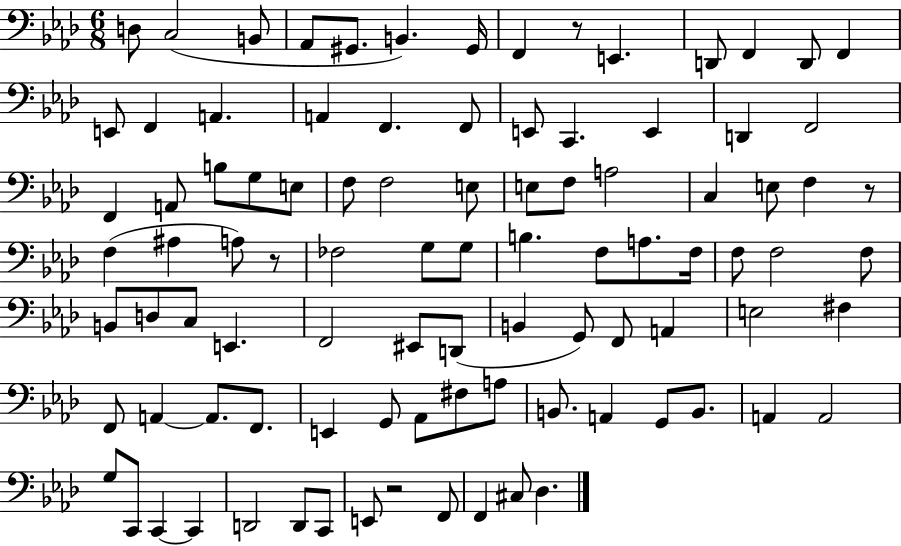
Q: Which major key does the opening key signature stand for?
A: Ab major